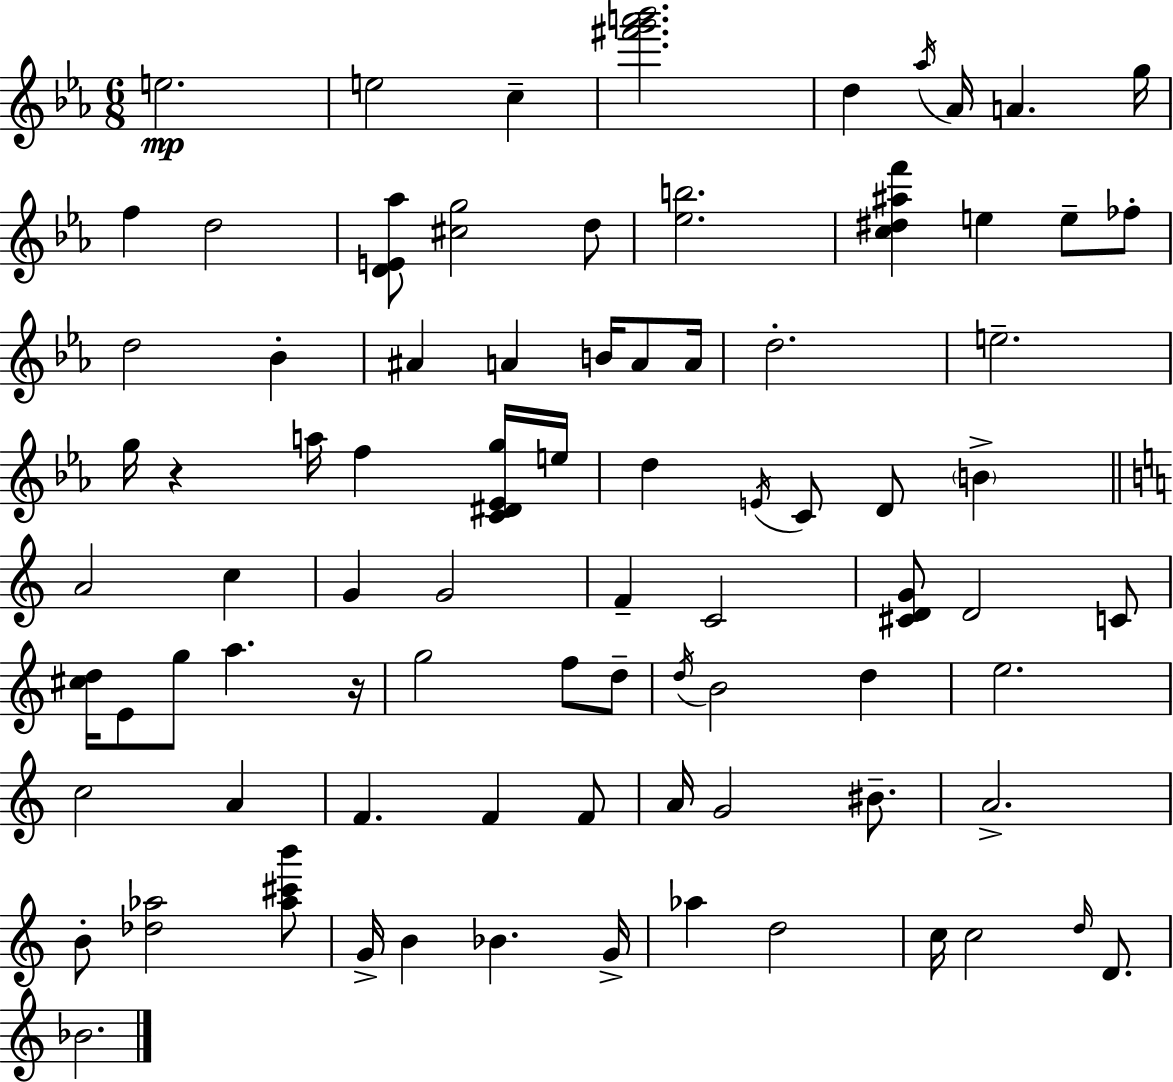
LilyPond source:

{
  \clef treble
  \numericTimeSignature
  \time 6/8
  \key ees \major
  e''2.\mp | e''2 c''4-- | <fis''' g''' a''' bes'''>2. | d''4 \acciaccatura { aes''16 } aes'16 a'4. g''16 | \break f''4 d''2 | <d' e' aes''>8 <cis'' g''>2 d''8 | <ees'' b''>2. | <c'' dis'' ais'' f'''>4 e''4 e''8-- fes''8-. | \break d''2 bes'4-. | ais'4 a'4 b'16 a'8 a'16 | d''2.-. | e''2.-- | \break g''16 r4 a''16 f''4 <c' dis' ees' g''>16 e''16 | d''4 \acciaccatura { e'16 } c'8 d'8 \parenthesize b'4-> | \bar "||" \break \key c \major a'2 c''4 | g'4 g'2 | f'4-- c'2 | <cis' d' g'>8 d'2 c'8 | \break <cis'' d''>16 e'8 g''8 a''4. r16 | g''2 f''8 d''8-- | \acciaccatura { d''16 } b'2 d''4 | e''2. | \break c''2 a'4 | f'4. f'4 f'8 | a'16 g'2 bis'8.-- | a'2.-> | \break b'8-. <des'' aes''>2 <aes'' cis''' b'''>8 | g'16-> b'4 bes'4. g'16-> | aes''4 d''2 | c''16 c''2 \grace { d''16 } d'8. | \break bes'2. | \bar "|."
}